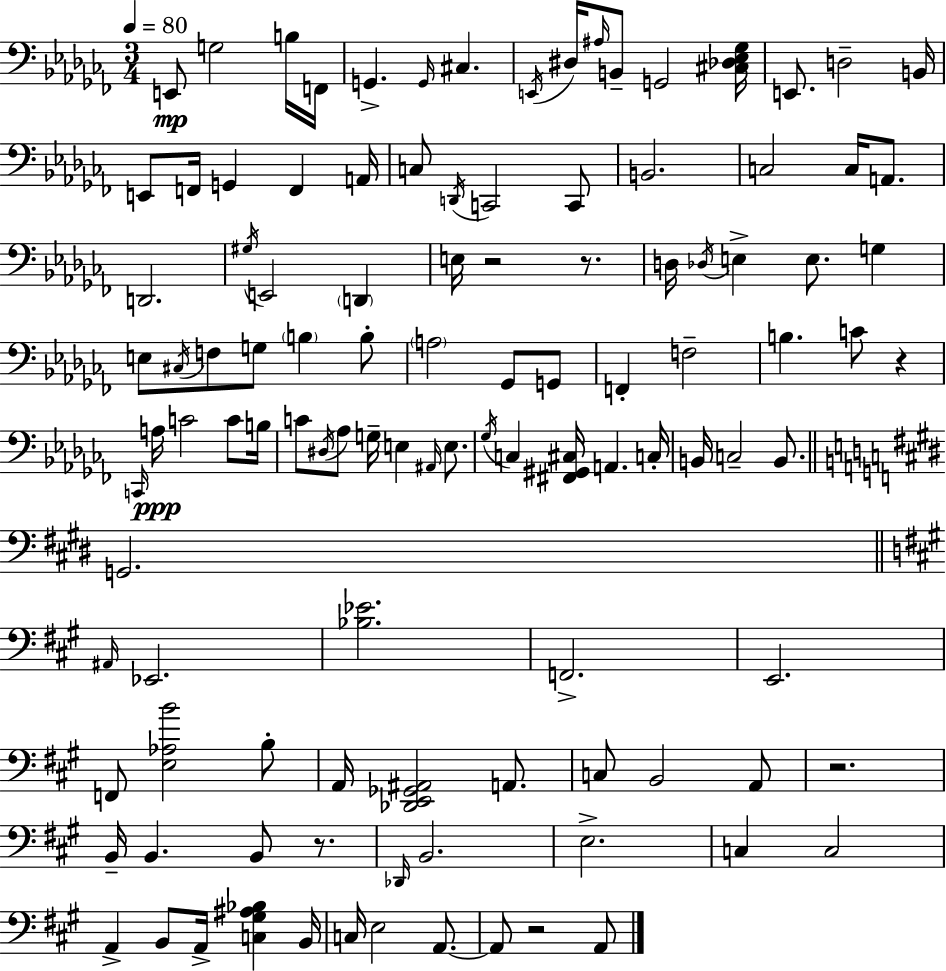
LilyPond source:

{
  \clef bass
  \numericTimeSignature
  \time 3/4
  \key aes \minor
  \tempo 4 = 80
  e,8\mp g2 b16 f,16 | g,4.-> \grace { g,16 } cis4. | \acciaccatura { e,16 } dis16 \grace { ais16 } b,8-- g,2 <cis des ees ges>16 | e,8. d2-- b,16 | \break e,8 f,16 g,4 f,4 a,16 | c8 \acciaccatura { d,16 } c,2 c,8 | b,2. | c2 c16 a,8. | \break d,2. | \acciaccatura { gis16 } e,2 \parenthesize d,4 | e16 r2 r8. | d16 \acciaccatura { des16 } e4-> e8. g4 | \break e8 \acciaccatura { cis16 } f8 g8 \parenthesize b4 b8-. | \parenthesize a2 ges,8 g,8 | f,4-. f2-- | b4. c'8 r4 | \break \grace { c,16 }\ppp a16 c'2 c'8 b16 | c'8 \acciaccatura { dis16 } aes8 g16-- e4 \grace { ais,16 } e8. | \acciaccatura { ges16 } c4 <fis, gis, cis>16 a,4. c16-. | b,16 c2-- b,8. | \break \bar "||" \break \key e \major g,2. | \bar "||" \break \key a \major \grace { ais,16 } ees,2. | <bes ees'>2. | f,2.-> | e,2. | \break f,8 <e aes b'>2 b8-. | a,16 <des, e, ges, ais,>2 a,8. | c8 b,2 a,8 | r2. | \break b,16-- b,4. b,8 r8. | \grace { des,16 } b,2. | e2.-> | c4 c2 | \break a,4-> b,8 a,16-> <c gis ais bes>4 b,16 | c16 e2 a,8.~ | a,8 r2 a,8 | \bar "|."
}